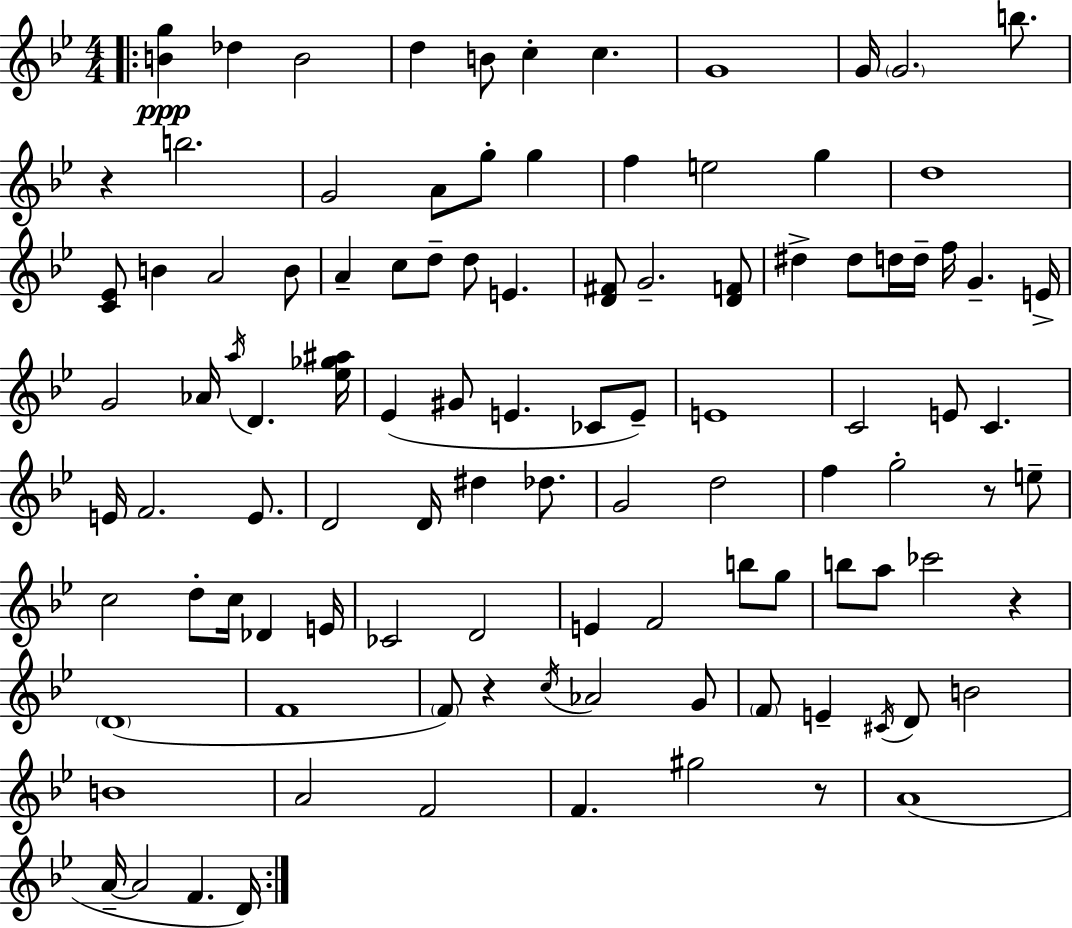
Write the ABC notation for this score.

X:1
T:
M:4/4
L:1/8
K:Gm
|: !ppp![=Bg]2 _d2 =B4 | d2 =B .c2 c3 | G8 | G/2 G6 =b3/2 |
z2 =b6 | G4 A .g g2 | f2 =e4 g2 | d8 |
[CE] =B2 A4 =B | !tenuto!A2 c !tenuto!d d =E3 | [D^F] !tenuto!G6 [D=F] | !accent!^d2 ^d =d/2 !tenuto!=d/2 f/2 !tenuto!G3 !accent!=E/2 |
G4 _A/2 {/=a/2} D3 [e_g^a]/2 | (E2 ^G =E3 _C !tenuto!=E) | =E8 | C4 =E C3 |
=E/2 F6 =E3/2 | D4 D/2 ^d2 _d3/2 | G4 d4 | f2 .g4 z !tenuto!=e |
c4 .d c/2 _D2 =E/2 | _C4 D4 | =E2 F4 =b g | =b a _c'4 z2 |
(D8 | F8 | F) z2 {/c/2} _A4 G | F !tenuto!=E2 {/^C/2} D =B4 |
=B8 | A4 F4 | F3 ^g4 z | (A8 |
!tenuto!A/2- A4 F3 D/2) :|